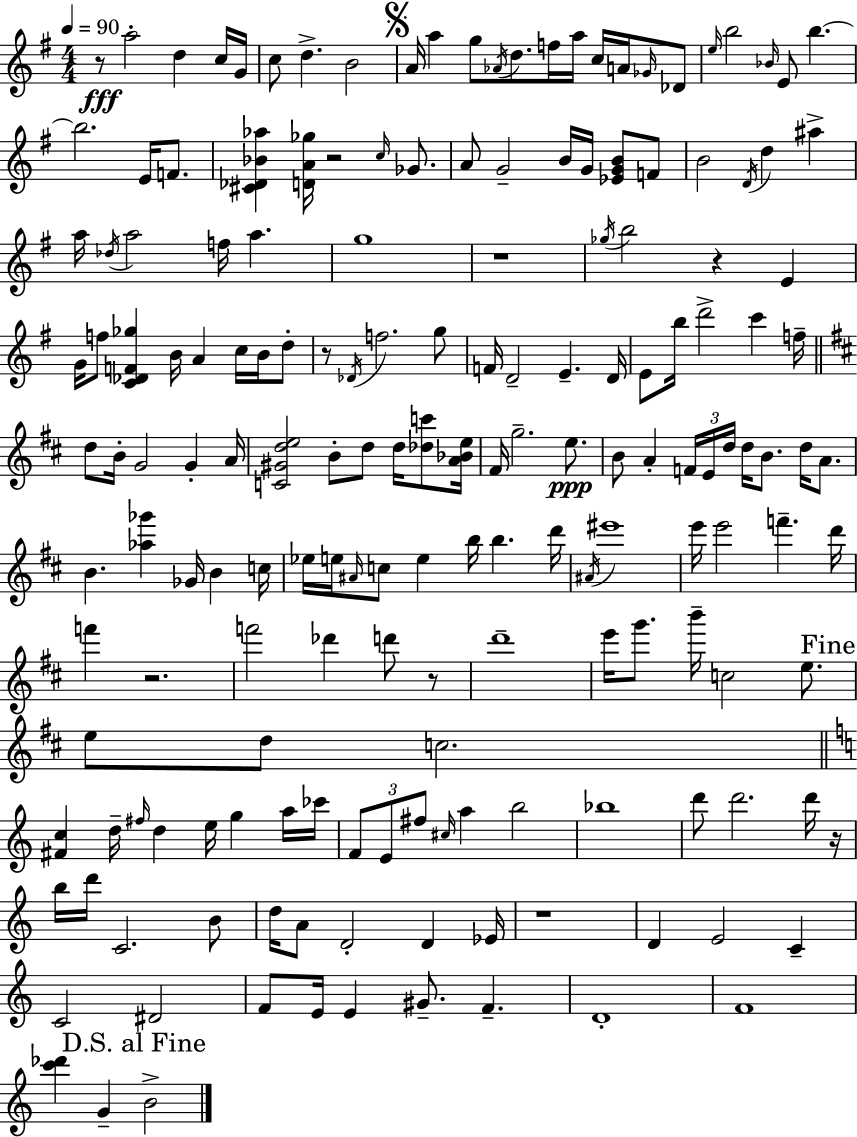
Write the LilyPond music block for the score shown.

{
  \clef treble
  \numericTimeSignature
  \time 4/4
  \key g \major
  \tempo 4 = 90
  r8\fff a''2-. d''4 c''16 g'16 | c''8 d''4.-> b'2 | \mark \markup { \musicglyph "scripts.segno" } a'16 a''4 g''8 \acciaccatura { aes'16 } d''8. f''16 a''16 c''16 a'16 \grace { ges'16 } des'8 | \grace { e''16 } b''2 \grace { bes'16 } e'8 b''4.~ | \break b''2. e'16 f'8. | <cis' des' bes' aes''>4 <d' a' ges''>16 r2 \grace { c''16 } ges'8. | a'8 g'2-- b'16 g'16 <ees' g' b'>8 f'8 | b'2 \acciaccatura { d'16 } d''4 ais''4-> | \break a''16 \acciaccatura { des''16 } a''2 f''16 a''4. | g''1 | r1 | \acciaccatura { ges''16 } b''2 r4 e'4 | \break g'16 f''8 <c' des' f' ges''>4 b'16 a'4 c''16 b'16 d''8-. | r8 \acciaccatura { des'16 } f''2. g''8 | f'16 d'2-- e'4.-- d'16 | e'8 b''16 d'''2-> c'''4 f''16-- | \break \bar "||" \break \key b \minor d''8 b'16-. g'2 g'4-. a'16 | <c' gis' d'' e''>2 b'8-. d''8 d''16 <des'' c'''>8 <a' bes' e''>16 | fis'16 g''2.-- e''8.\ppp | b'8 a'4-. \tuplet 3/2 { f'16 e'16 d''16 } d''16 b'8. d''16 a'8. | \break b'4. <aes'' ges'''>4 ges'16 b'4 c''16 | ees''16 e''16 \grace { ais'16 } c''8 e''4 b''16 b''4. d'''16 | \acciaccatura { ais'16 } eis'''1 | e'''16 e'''2 f'''4.-- d'''16 | \break f'''4 r2. | f'''2 des'''4 d'''8 r8 | d'''1-- | e'''16 g'''8. b'''16-- c''2 e''8. | \break \once \override Score.RehearsalMark.break-visibility = #begin-of-line-invisible \once \override Score.RehearsalMark.self-alignment-X = #RIGHT \mark "Fine" e''8 d''8 c''2. | \bar "||" \break \key c \major <fis' c''>4 d''16-- \grace { fis''16 } d''4 e''16 g''4 a''16 ces'''16 | \tuplet 3/2 { f'8 e'8 fis''8 } \grace { cis''16 } a''4 b''2 | bes''1 | d'''8 d'''2. d'''16 r16 | \break b''16 d'''16 c'2. b'8 | d''16 a'8 d'2-. d'4 ees'16 | r1 | d'4 e'2 c'4-- | \break c'2 dis'2 | f'8 e'16 e'4 gis'8.-- f'4.-- | d'1-. | f'1 | \break <c''' des'''>4 g'4-- b'2-> | \once \override Score.RehearsalMark.break-visibility = #begin-of-line-invisible \once \override Score.RehearsalMark.self-alignment-X = #RIGHT \mark "D.S. al Fine" \bar "|."
}